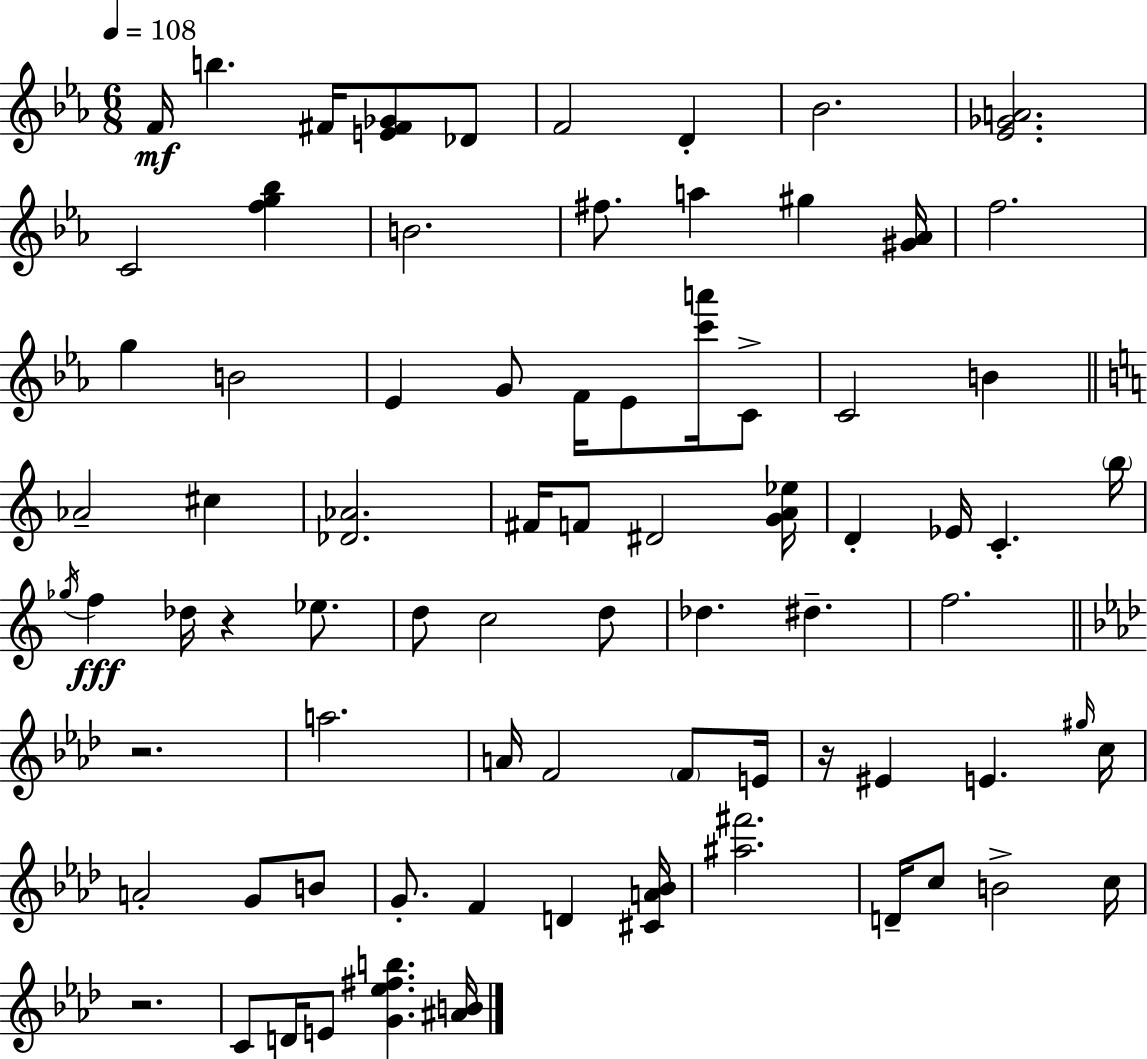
F4/s B5/q. F#4/s [E4,F#4,Gb4]/e Db4/e F4/h D4/q Bb4/h. [Eb4,Gb4,A4]/h. C4/h [F5,G5,Bb5]/q B4/h. F#5/e. A5/q G#5/q [G#4,Ab4]/s F5/h. G5/q B4/h Eb4/q G4/e F4/s Eb4/e [C6,A6]/s C4/e C4/h B4/q Ab4/h C#5/q [Db4,Ab4]/h. F#4/s F4/e D#4/h [G4,A4,Eb5]/s D4/q Eb4/s C4/q. B5/s {Gb5/s} F5/q Db5/s R/q Eb5/e. D5/e C5/h D5/e Db5/q. D#5/q. F5/h. R/h. A5/h. A4/s F4/h F4/e E4/s R/s E#4/q E4/q. {G#5/s} C5/s A4/h G4/e B4/e G4/e. F4/q D4/q [C#4,A4,Bb4]/s [A#5,F#6]/h. D4/s C5/e B4/h C5/s R/h. C4/e D4/s E4/e [G4,Eb5,F#5,B5]/q. [A#4,B4]/s